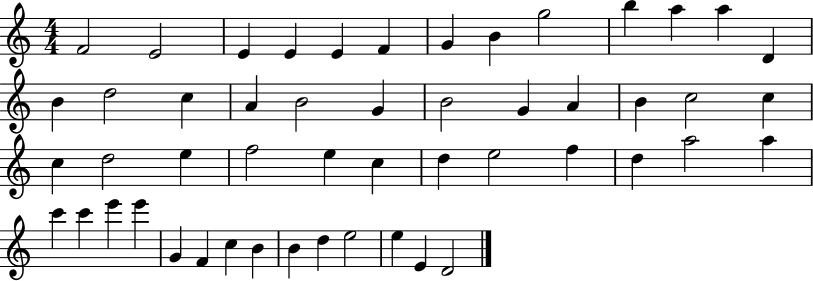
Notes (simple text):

F4/h E4/h E4/q E4/q E4/q F4/q G4/q B4/q G5/h B5/q A5/q A5/q D4/q B4/q D5/h C5/q A4/q B4/h G4/q B4/h G4/q A4/q B4/q C5/h C5/q C5/q D5/h E5/q F5/h E5/q C5/q D5/q E5/h F5/q D5/q A5/h A5/q C6/q C6/q E6/q E6/q G4/q F4/q C5/q B4/q B4/q D5/q E5/h E5/q E4/q D4/h